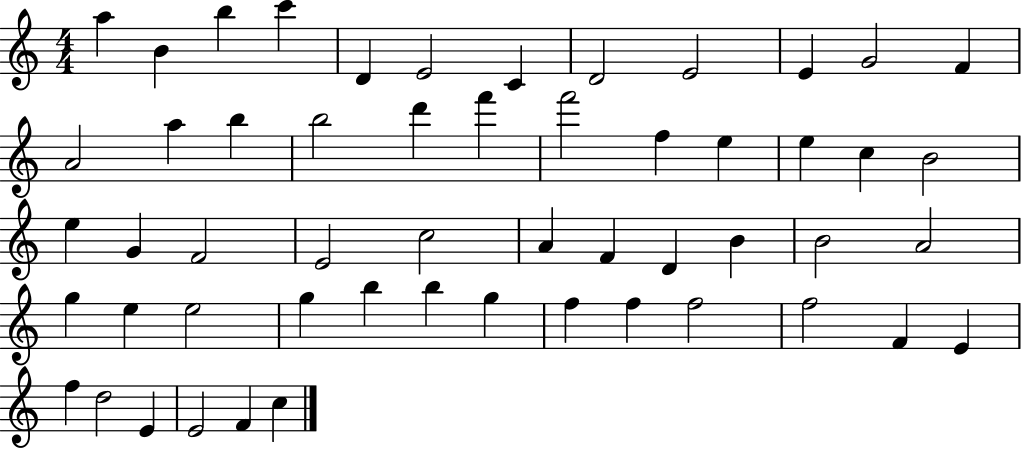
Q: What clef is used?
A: treble